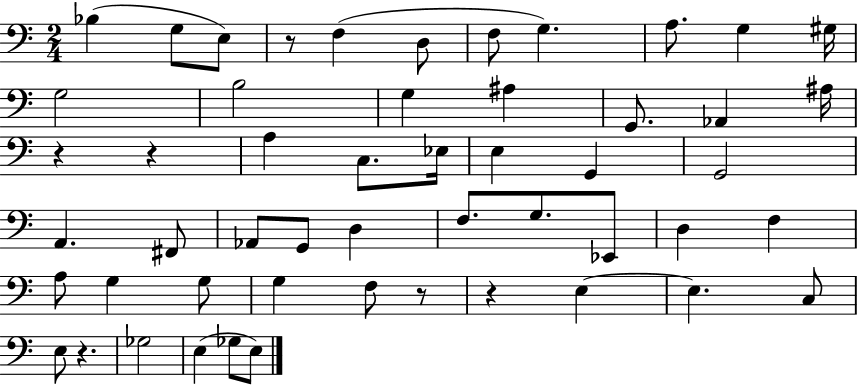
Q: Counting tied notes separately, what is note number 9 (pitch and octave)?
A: G3